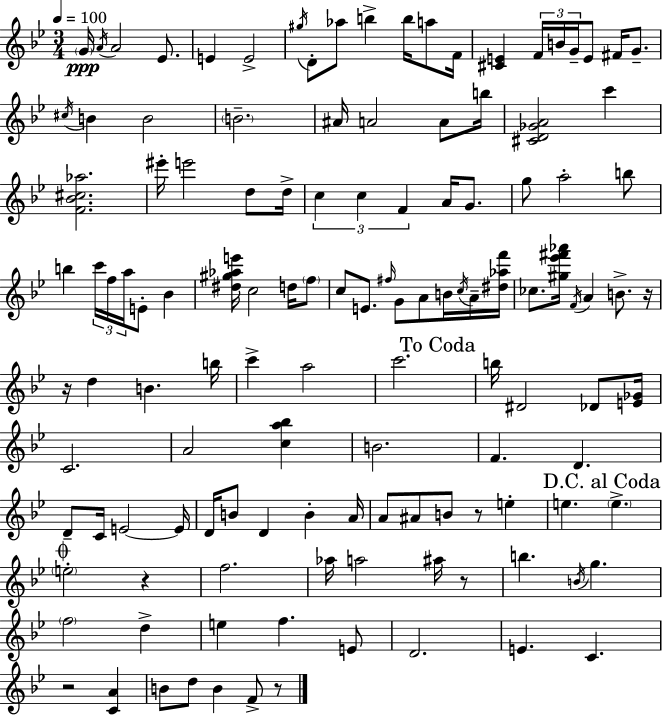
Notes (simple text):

G4/s {A4/s} A4/h Eb4/e. E4/q E4/h {G#5/s} D4/e Ab5/e B5/q B5/s A5/e F4/s [C#4,E4]/q 3(F4/s B4/s G4/s) E4/e F#4/s G4/e. {C#5/s} B4/q B4/h B4/h. A#4/s A4/h A4/e B5/s [C#4,D4,Gb4,A4]/h C6/q [F4,Bb4,C#5,Ab5]/h. E#6/s E6/h D5/e D5/s 3(C5/q C5/q F4/q) A4/s G4/e. G5/e A5/h B5/e B5/q 3(C6/s F5/s A5/s) E4/e Bb4/q [D#5,G#5,Ab5,E6]/s C5/h D5/s F5/e C5/e E4/e. {F#5/s} G4/e A4/e B4/s {C5/s} A4/s [D#5,Ab5,F6]/s Cb5/e. [G#5,Eb6,F#6,Ab6]/s {F4/s} A4/q B4/e. R/s R/s D5/q B4/q. B5/s C6/q A5/h C6/h. B5/s D#4/h Db4/e [E4,Gb4]/s C4/h. A4/h [C5,A5,Bb5]/q B4/h. F4/q. D4/q. D4/e C4/s E4/h E4/s D4/s B4/e D4/q B4/q A4/s A4/e A#4/e B4/e R/e E5/q E5/q. E5/q. E5/h R/q F5/h. Ab5/s A5/h A#5/s R/e B5/q. {B4/s} G5/q. F5/h D5/q E5/q F5/q. E4/e D4/h. E4/q. C4/q. R/h [C4,A4]/q B4/e D5/e B4/q F4/e R/e